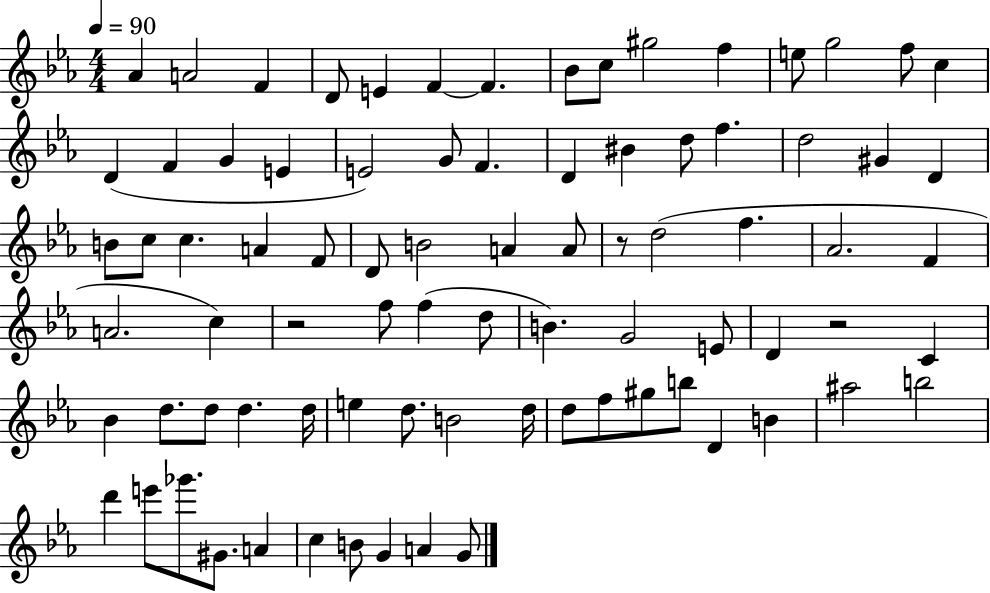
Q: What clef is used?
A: treble